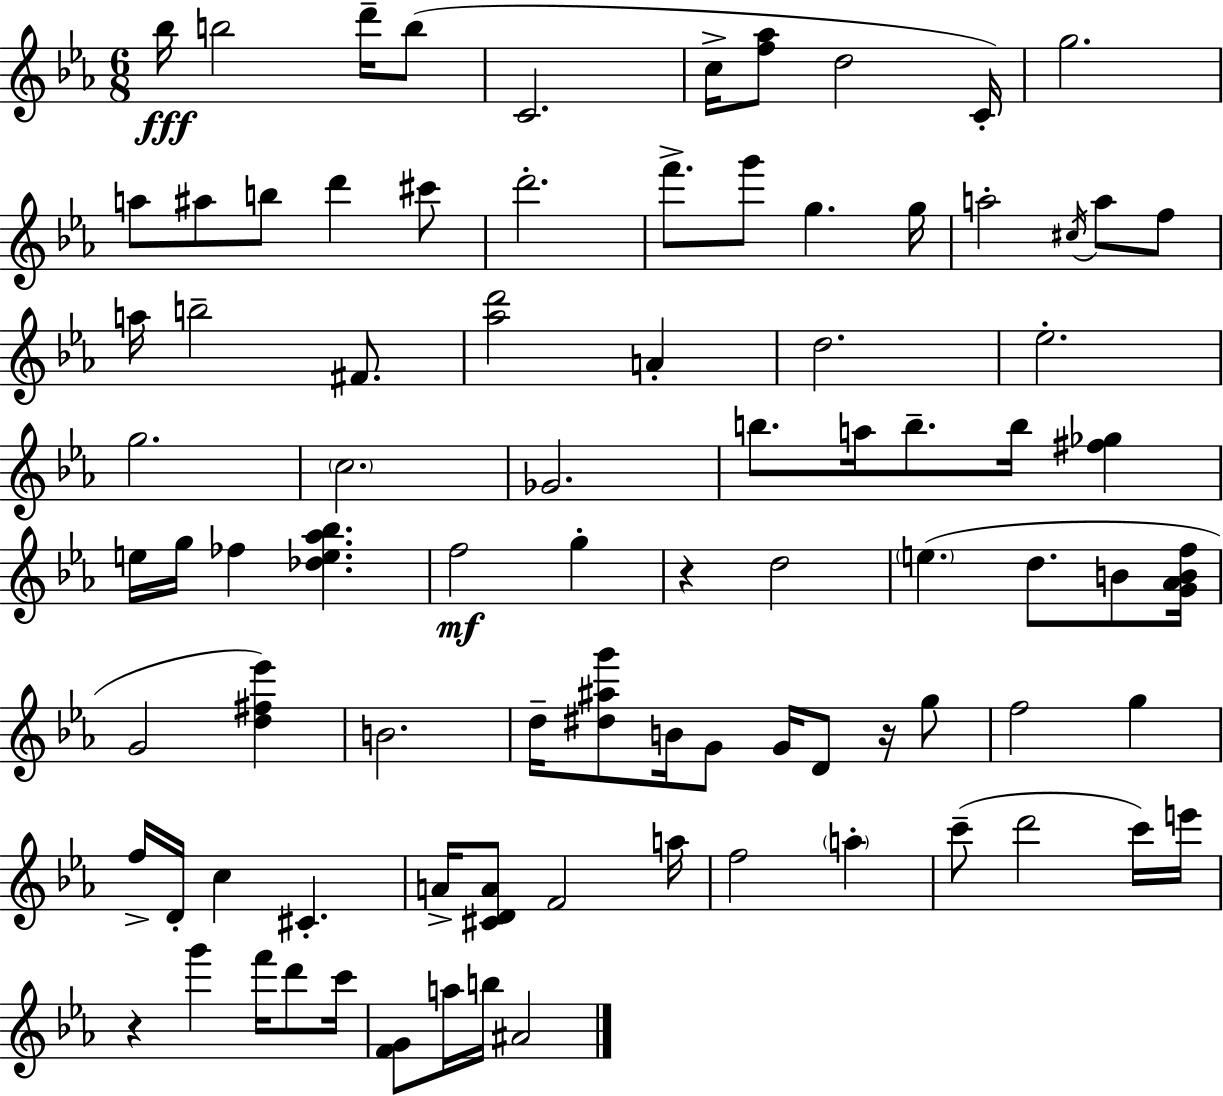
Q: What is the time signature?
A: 6/8